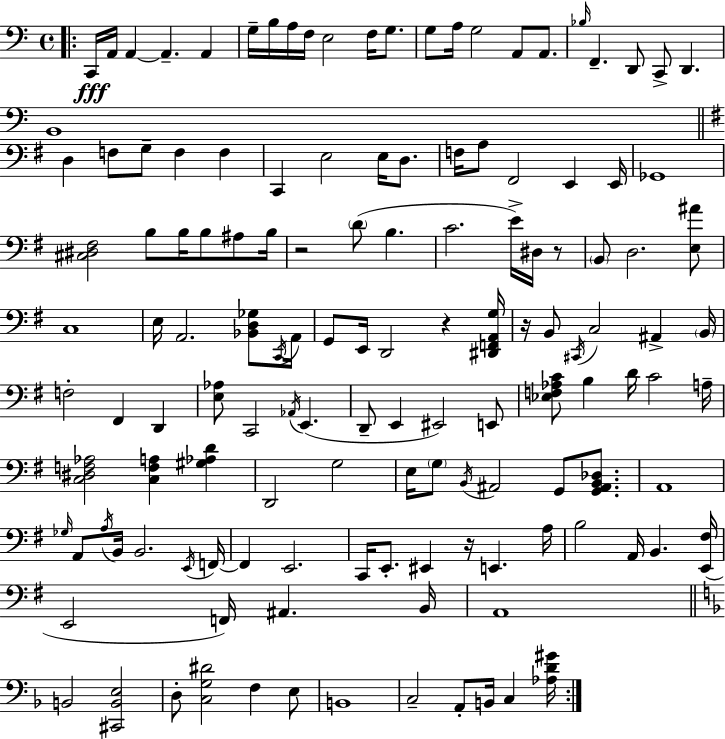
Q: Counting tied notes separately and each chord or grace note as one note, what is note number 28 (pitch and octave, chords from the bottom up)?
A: F3